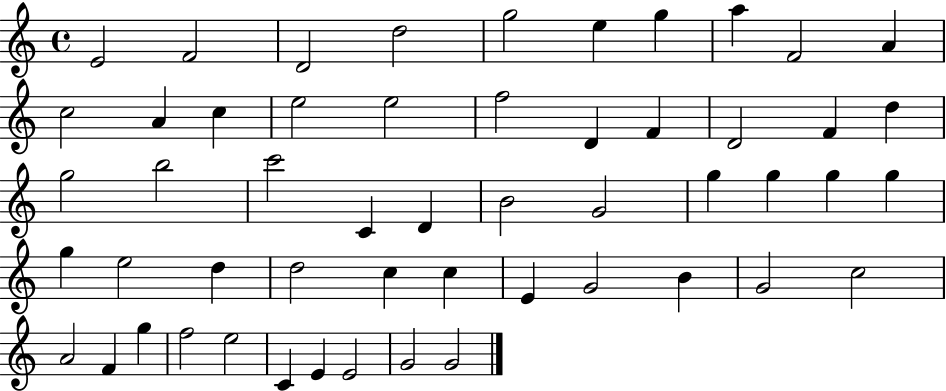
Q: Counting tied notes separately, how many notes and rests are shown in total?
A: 53